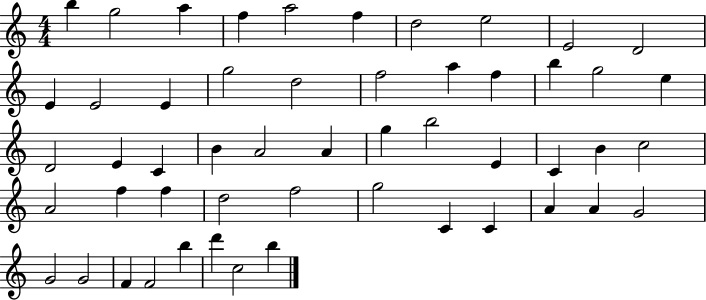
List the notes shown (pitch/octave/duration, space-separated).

B5/q G5/h A5/q F5/q A5/h F5/q D5/h E5/h E4/h D4/h E4/q E4/h E4/q G5/h D5/h F5/h A5/q F5/q B5/q G5/h E5/q D4/h E4/q C4/q B4/q A4/h A4/q G5/q B5/h E4/q C4/q B4/q C5/h A4/h F5/q F5/q D5/h F5/h G5/h C4/q C4/q A4/q A4/q G4/h G4/h G4/h F4/q F4/h B5/q D6/q C5/h B5/q